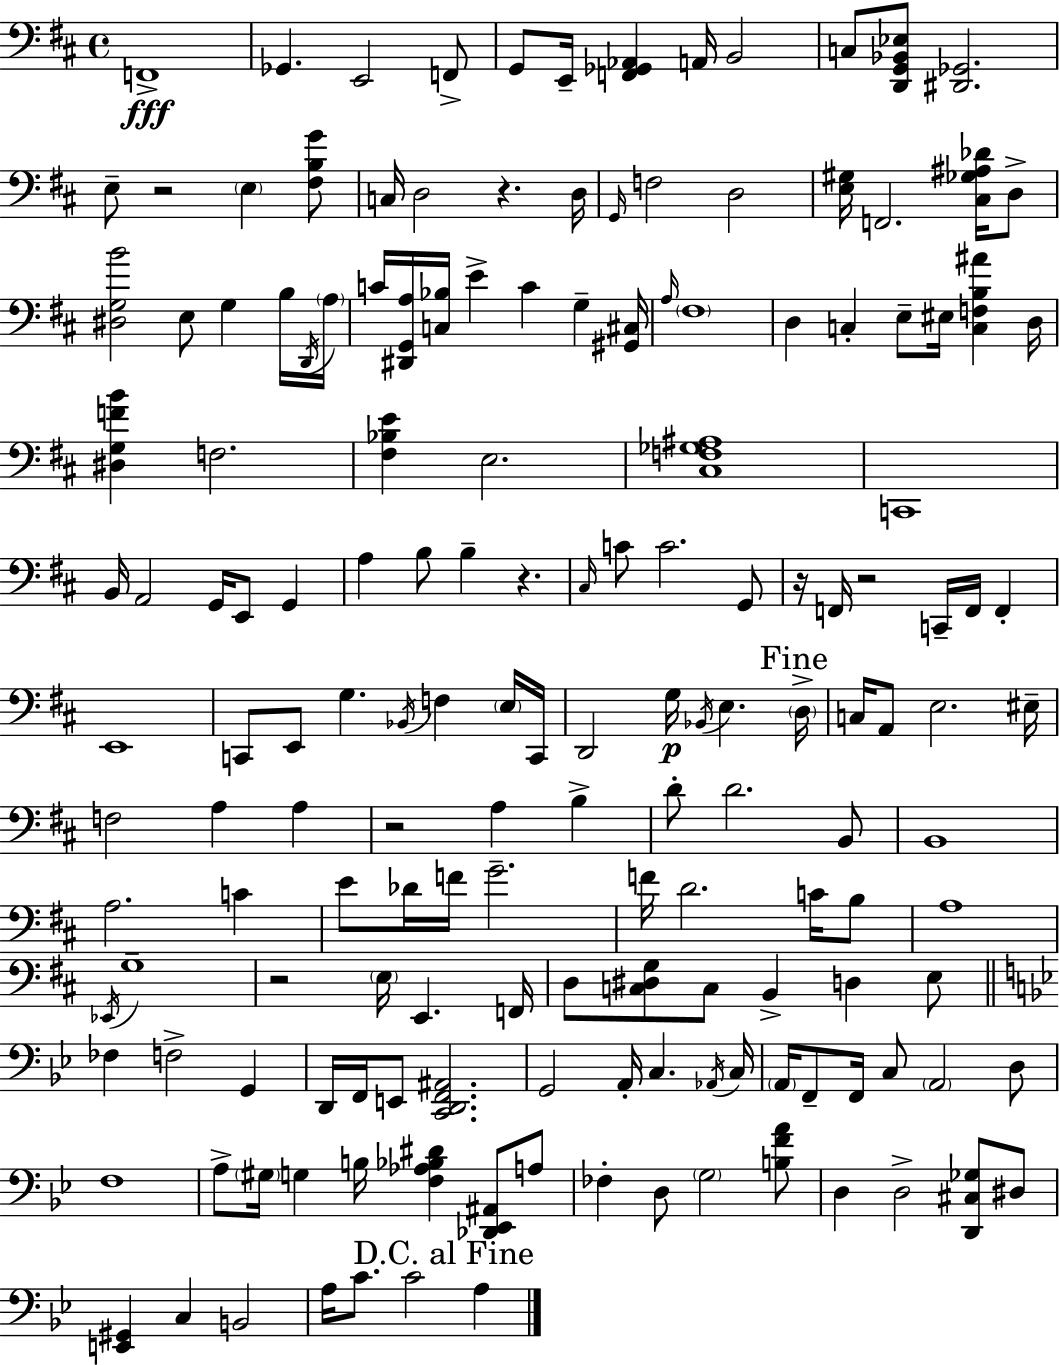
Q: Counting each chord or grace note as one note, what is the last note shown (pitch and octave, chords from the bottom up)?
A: A3